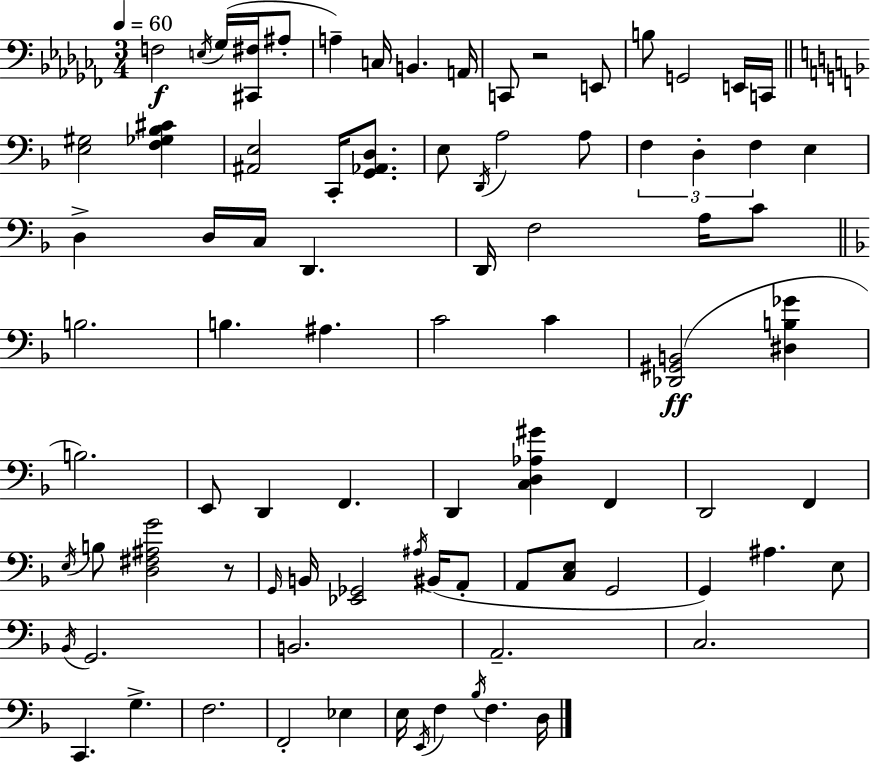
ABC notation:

X:1
T:
M:3/4
L:1/8
Q:1/4=60
K:Abm clef=bass
!f!=F,4 {/=E,/2} (G,/2 [^C,,^F,]/2 .^A, | !tenuto!=A,2) =C,/2 =B,,3 =A,,/2 | =C,, z4 =E,, | =B, =G,,4 =E,,/2 =C,,/2 ||
K:F clef=bass
[E,^G,]4 [F,_G,B,^C]2 | [^A,,E,]4 .C,,/2 [G,,_A,,D,]3/2 | E, {/D,,/2} A,4 A, | (3F,2 .D,2 F,2 E,2 |
!accent!D,2 D,/2 C,/2 D,,3 | D,,/2 F,4 A,/2 C ||
K:Dm clef=bass
=B,6 | =B,3 ^A,3 | C4 C2 | (!ff![_D,,^G,,=B,,]4 [^D,=B,_G]2 |
=B,6) | E,, D,,2 F,,3 | D,,2 [C,D,_A,^G]2 F,,2 | D,,4 F,,2 |
{/E,/2} =B, [D,^F,^A,G]4 z | {G,,/2} =B,,/2 [_E,,_G,,]4 {/^A,/2} (^B,,/2 .=A,, | A,, [C,E,] G,,4 | G,,2) ^A,3 E, |
{/B,,/2} G,,6 | =B,,6 | !tenuto!A,,6 | C,6 |
C,,3 !accent!G,3 | F,6 | .F,,4 _E,2 | E,/2 {/E,,/2} F,2 {/B,/2} F,3 D,/2 |]